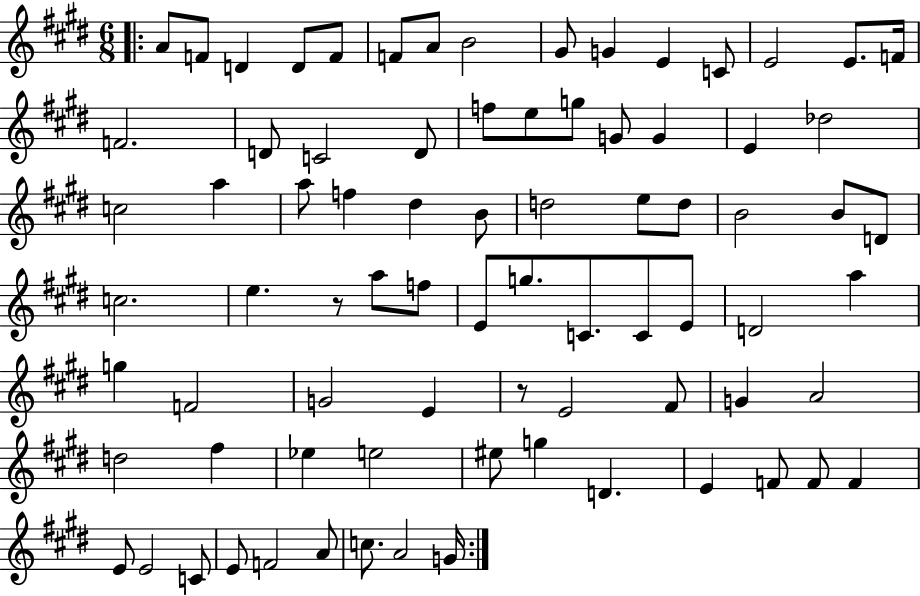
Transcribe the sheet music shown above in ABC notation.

X:1
T:
M:6/8
L:1/8
K:E
|: A =F =D2 =D =F | =F A B4 | G =G2 E2 =C | E4 E3/2 =F/2 |
=F6 | =D =C4 =D | =f e =g =G =G2 | E2 _d4 |
=c4 a2 | a =f2 d2 B | =d4 e =d | B4 B =D |
=c6 | e3 z a =f | E =g3/2 =C3/2 =C E | =D4 a2 |
=g2 =F4 | =G4 E2 | z E4 F | =G2 A4 |
=d4 f2 | _e2 =e4 | ^e =g2 =D3 | E2 =F =F =F2 |
E E4 =C | E =F4 A | =c3/2 A4 =G/2 :|